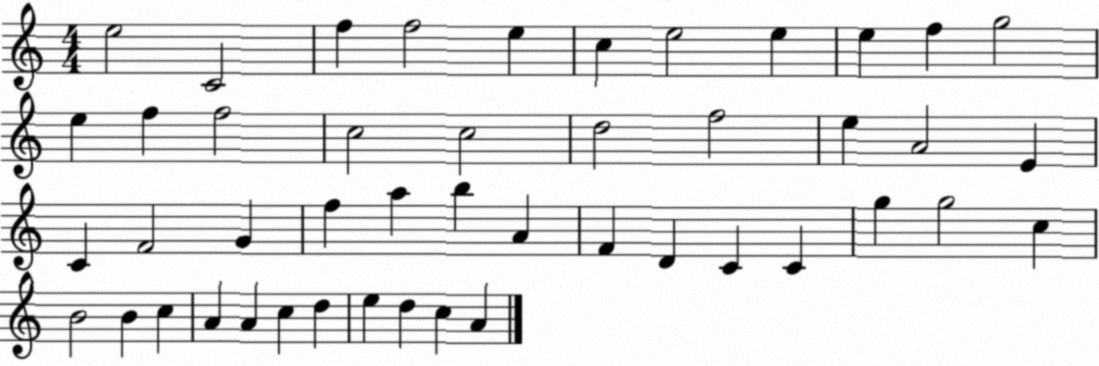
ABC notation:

X:1
T:
M:4/4
L:1/8
K:C
e4 C4 | f2 f4 e2 | c2 e4 e2 | e2 f2 g4 |
e2 f2 f4 | c4 c4 | d4 f4 | e2 A4 E2 |
C2 F4 G2 | f2 a2 b2 A2 | F2 D2 C2 C2 | g2 g4 c2 |
B4 B2 c2 | A2 A2 c2 d2 | e2 d2 c2 A2 |]